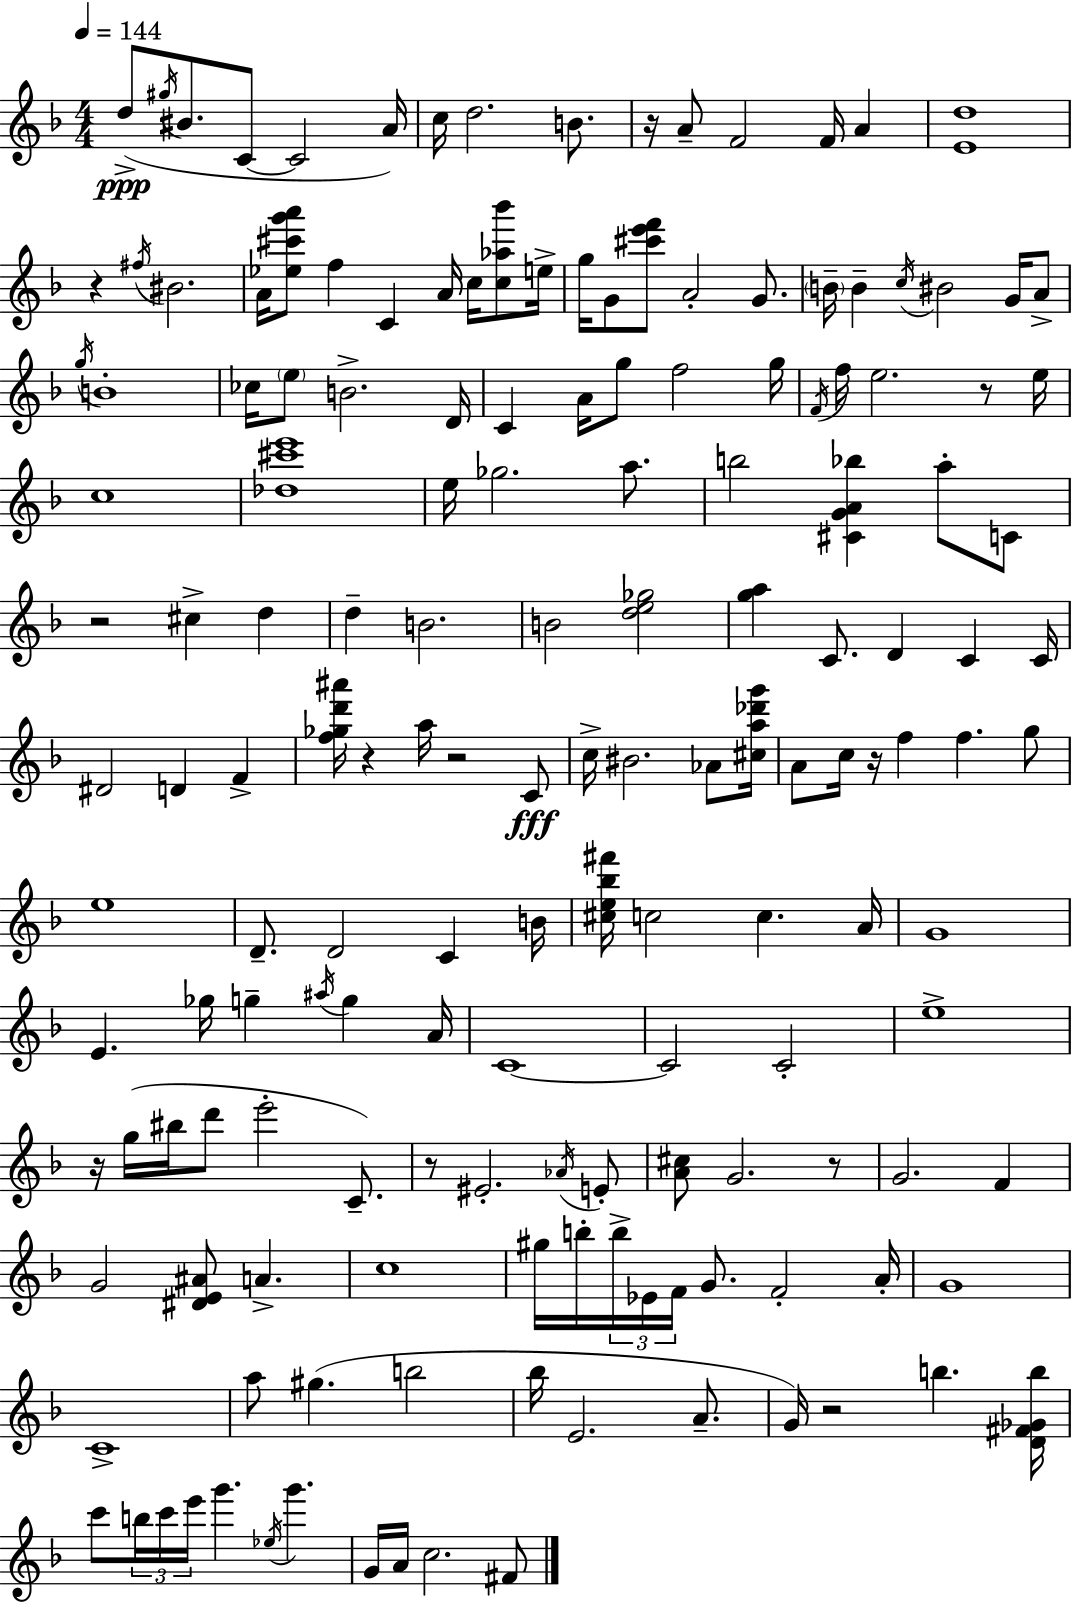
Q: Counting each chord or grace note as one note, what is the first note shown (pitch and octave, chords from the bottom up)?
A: D5